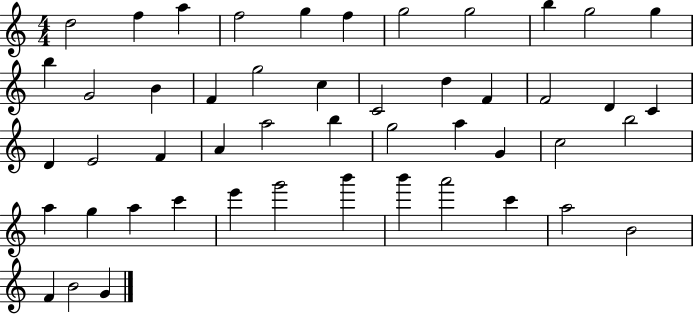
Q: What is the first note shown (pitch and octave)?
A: D5